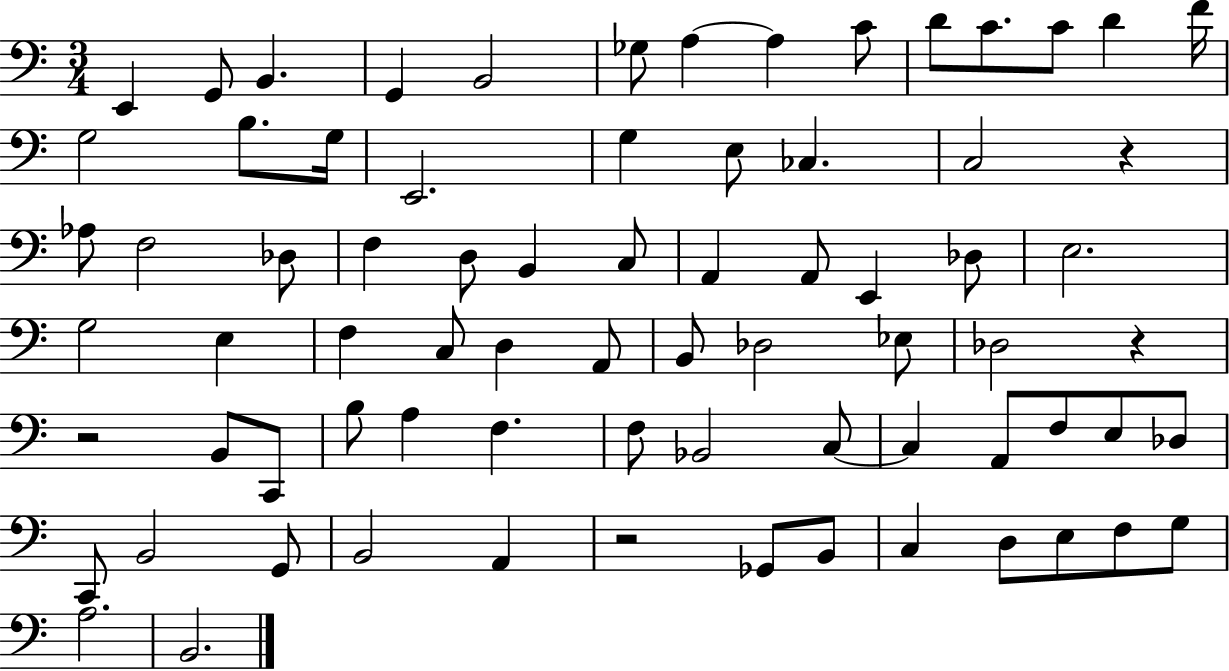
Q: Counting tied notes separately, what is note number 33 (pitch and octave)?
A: Db3